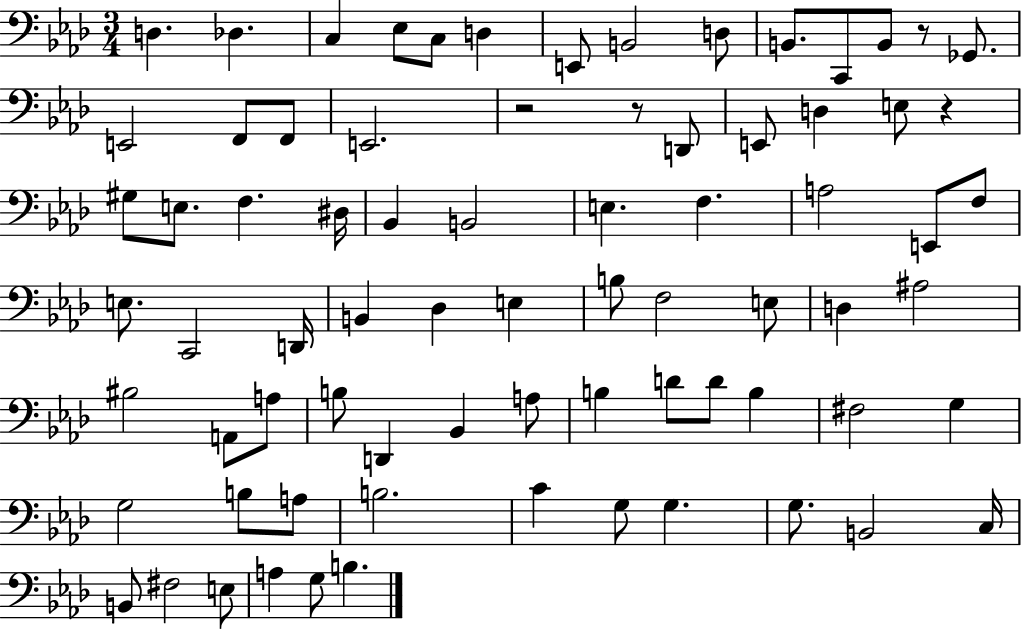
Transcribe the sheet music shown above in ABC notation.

X:1
T:
M:3/4
L:1/8
K:Ab clef=bass
=D,3 _D,3 | C,2 E, C, =D,2 | =E,, =B,,4 =D, | =B,,3/2 C,, =B,, z _G,,3/2 |
=E,,4 F,, F,, | =E,,6 | z4 z =D,, | =E,, =D,2 =E, z2 |
^G, =E,3/2 F,3 ^D,/2 | B,,2 =B,,4 | =E,3 F,3 | =A,4 =E,, F, |
=E,3/2 C,,4 =D,,/2 | =B,,2 D,2 =E,2 | =B, F,4 =E, | =D,2 ^A,4 |
^B,4 =A,, =A, | =B, =D,,2 _B,,2 =A, | =B,2 =D =D =B,2 | ^F,4 G,2 |
G,4 =B, =A, | =B,6 | C2 G, G,3 | G,3/2 =B,,4 C,/2 |
=B,, ^F,4 =E, | =A,2 G, =B,3 |]